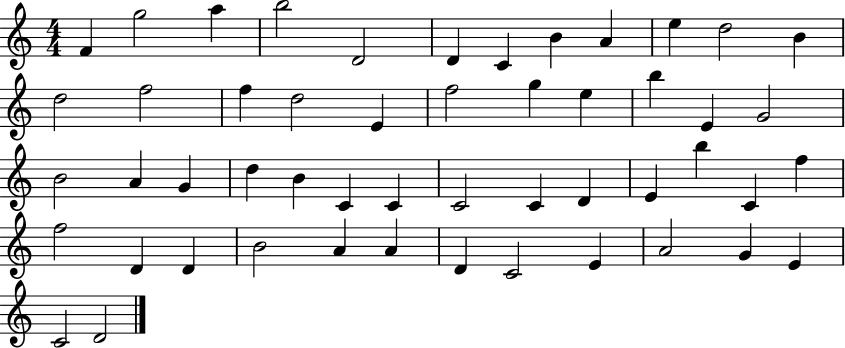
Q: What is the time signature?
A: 4/4